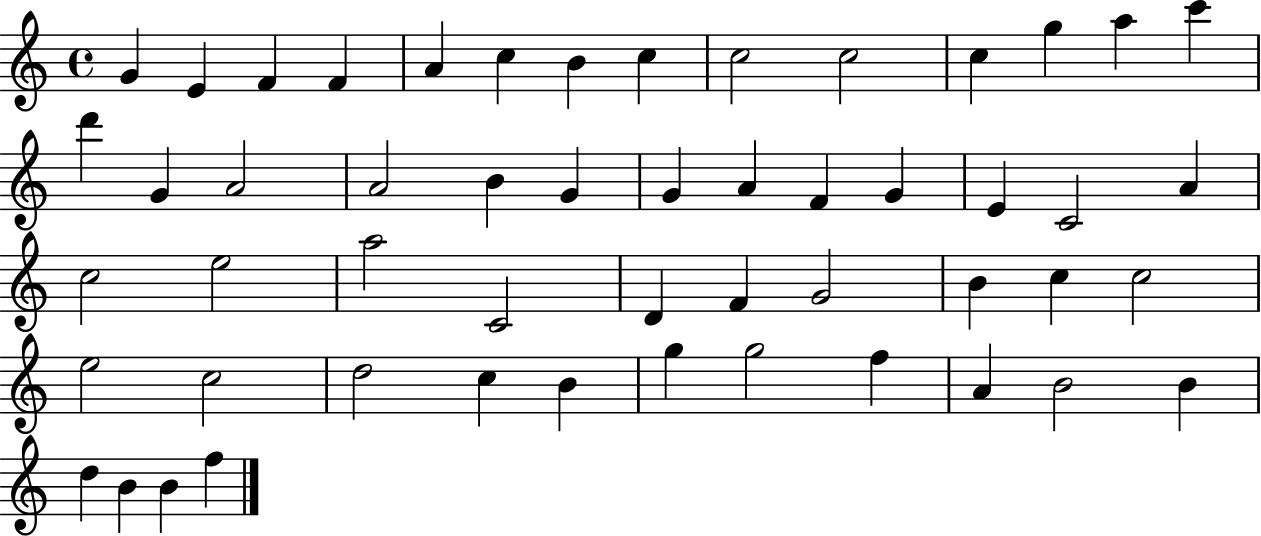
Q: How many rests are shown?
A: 0